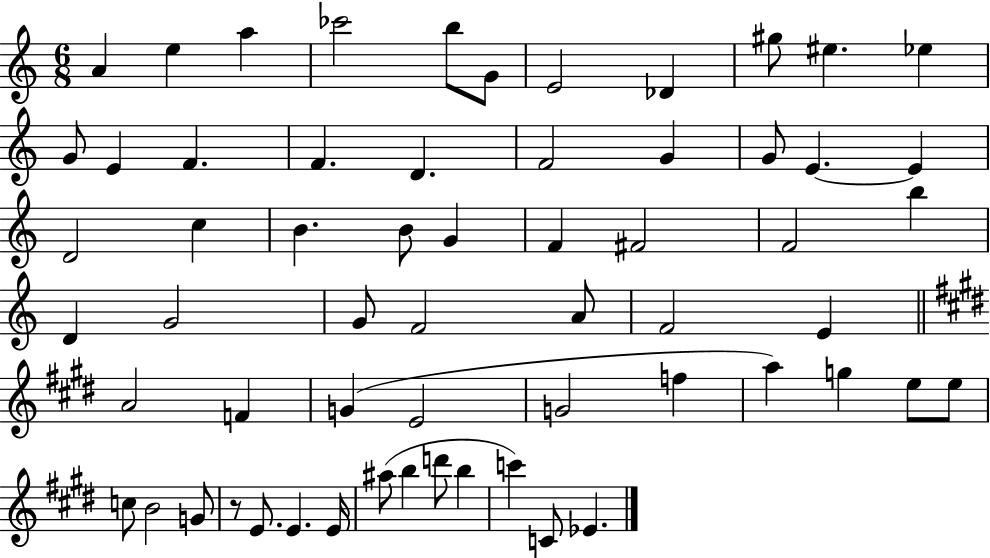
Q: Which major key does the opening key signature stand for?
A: C major